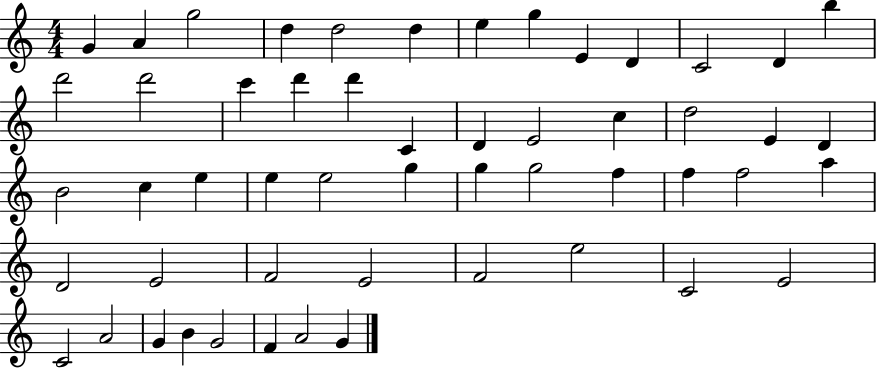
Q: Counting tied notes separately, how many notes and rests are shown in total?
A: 53